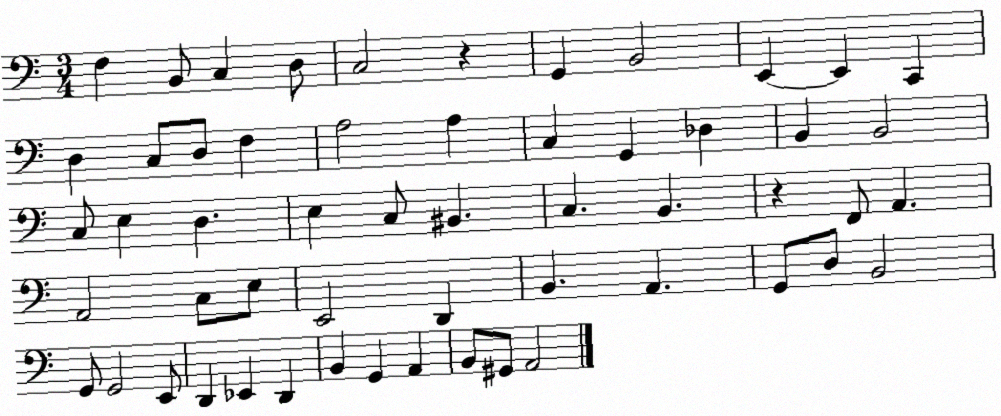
X:1
T:
M:3/4
L:1/8
K:C clef=bass
F,2 B,, C,2 D, | C,4 z2 | G,,2 B,,4 | E,,2- E,,2 C,,2 |
D,2 C, D, F,2 | A,4 A,2 | C,2 G,,2 _D,2 | B,,2 B,,4 |
C, E,2 D,3 | E,2 C, ^B,,3 | C,3 B,,3 | z2 F,, A,,3 |
A,,4 C, E, | E,,4 D,,2 | B,,3 A,,3 | G,, D, B,,4 |
G,, G,,4 E,, | D,,2 _E,,2 D,,2 | B,,2 G,,2 A,,2 | B,, ^G,, A,,4 |]